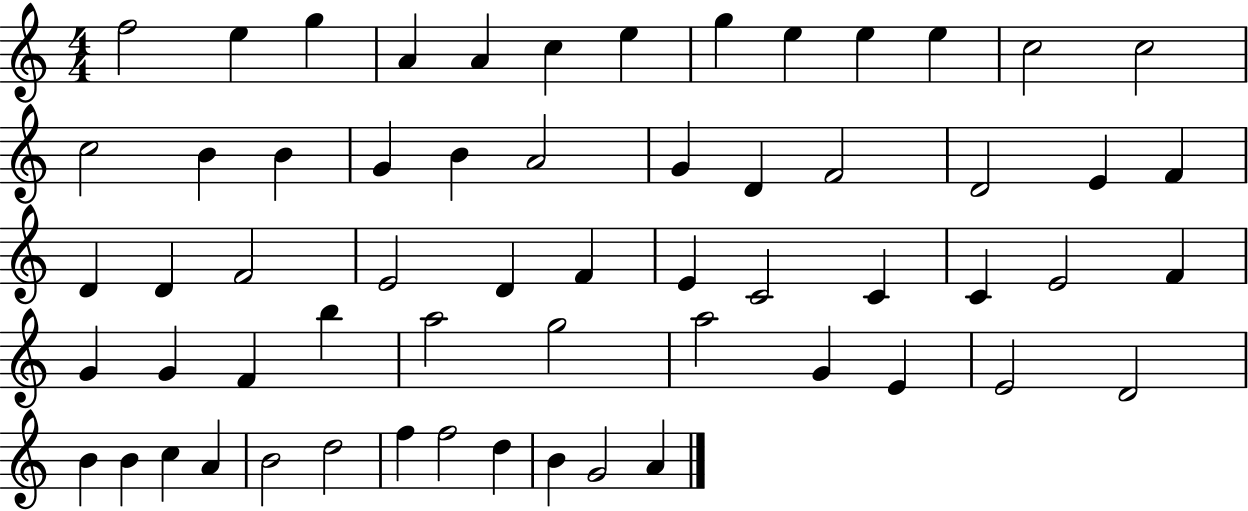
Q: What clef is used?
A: treble